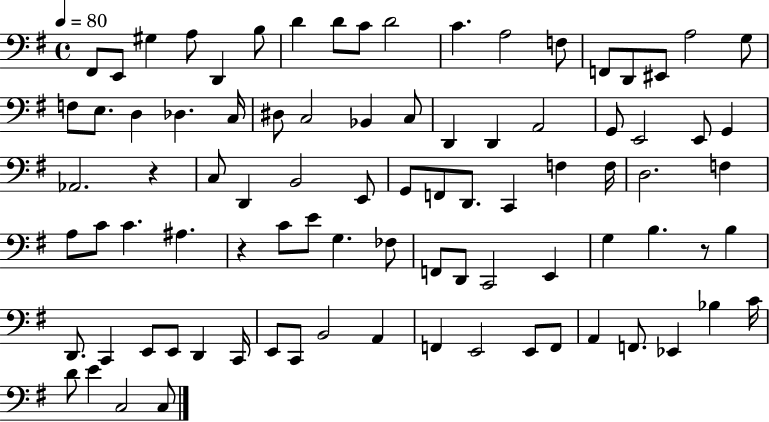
F#2/e E2/e G#3/q A3/e D2/q B3/e D4/q D4/e C4/e D4/h C4/q. A3/h F3/e F2/e D2/e E#2/e A3/h G3/e F3/e E3/e. D3/q Db3/q. C3/s D#3/e C3/h Bb2/q C3/e D2/q D2/q A2/h G2/e E2/h E2/e G2/q Ab2/h. R/q C3/e D2/q B2/h E2/e G2/e F2/e D2/e. C2/q F3/q F3/s D3/h. F3/q A3/e C4/e C4/q. A#3/q. R/q C4/e E4/e G3/q. Fb3/e F2/e D2/e C2/h E2/q G3/q B3/q. R/e B3/q D2/e. C2/q E2/e E2/e D2/q C2/s E2/e C2/e B2/h A2/q F2/q E2/h E2/e F2/e A2/q F2/e. Eb2/q Bb3/q C4/s D4/e E4/q C3/h C3/e